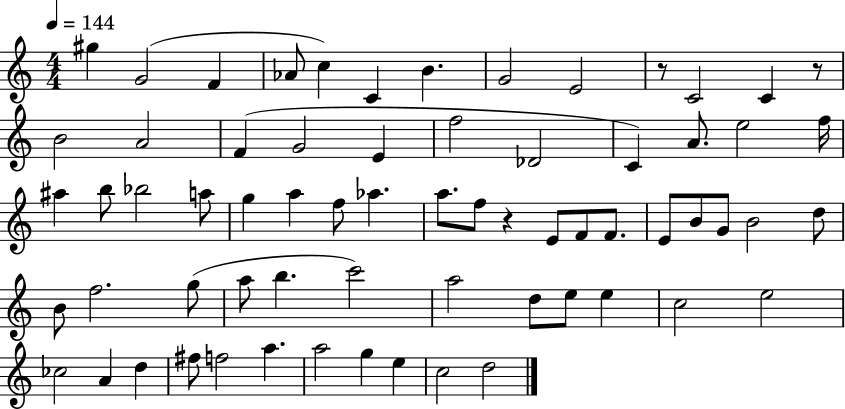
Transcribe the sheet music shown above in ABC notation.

X:1
T:
M:4/4
L:1/8
Q:1/4=144
K:C
^g2 (=G4 F2 | _A c2) C2 B3 | G4 E4 | z C4 C2 z |
B4 A4 | (F2 G4 E2 | f4 _D4 | C2) A3/2 e4 f/2 |
^a2 b _b4 =a | g2 a2 f _a3 | a3/2 f z2 E F F3/2 | E B G B4 d |
B f6 (g | a b3 c'4) | a4 d e e2 | c4 e4 |
_c4 A2 d2 | ^f =f4 a3 | a4 g2 e2 | c4 d4 |]